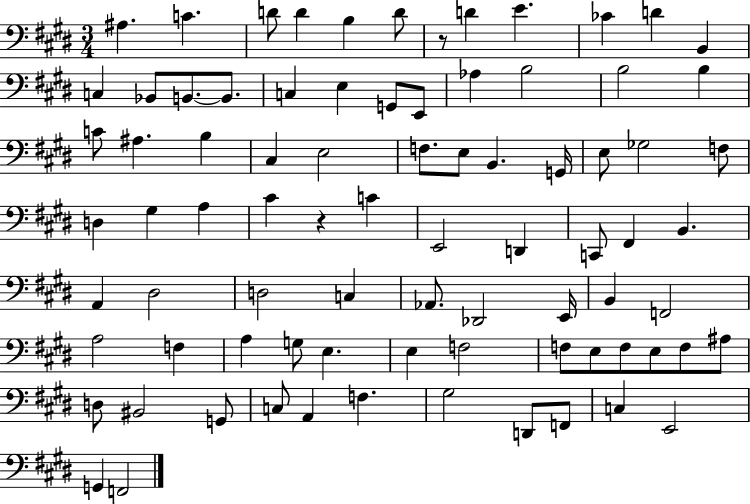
A#3/q. C4/q. D4/e D4/q B3/q D4/e R/e D4/q E4/q. Cb4/q D4/q B2/q C3/q Bb2/e B2/e. B2/e. C3/q E3/q G2/e E2/e Ab3/q B3/h B3/h B3/q C4/e A#3/q. B3/q C#3/q E3/h F3/e. E3/e B2/q. G2/s E3/e Gb3/h F3/e D3/q G#3/q A3/q C#4/q R/q C4/q E2/h D2/q C2/e F#2/q B2/q. A2/q D#3/h D3/h C3/q Ab2/e. Db2/h E2/s B2/q F2/h A3/h F3/q A3/q G3/e E3/q. E3/q F3/h F3/e E3/e F3/e E3/e F3/e A#3/e D3/e B#2/h G2/e C3/e A2/q F3/q. G#3/h D2/e F2/e C3/q E2/h G2/q F2/h